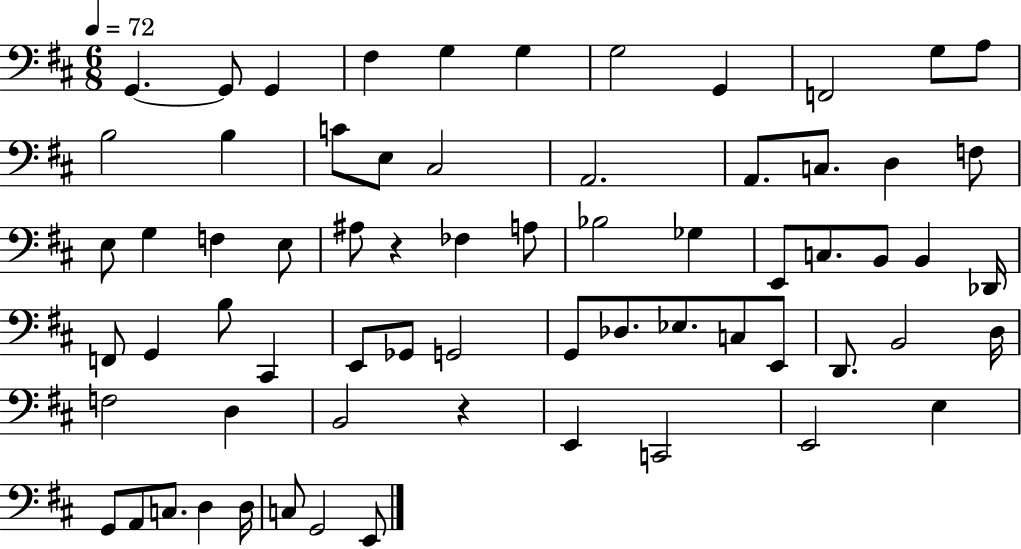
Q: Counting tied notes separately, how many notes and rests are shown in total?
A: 67